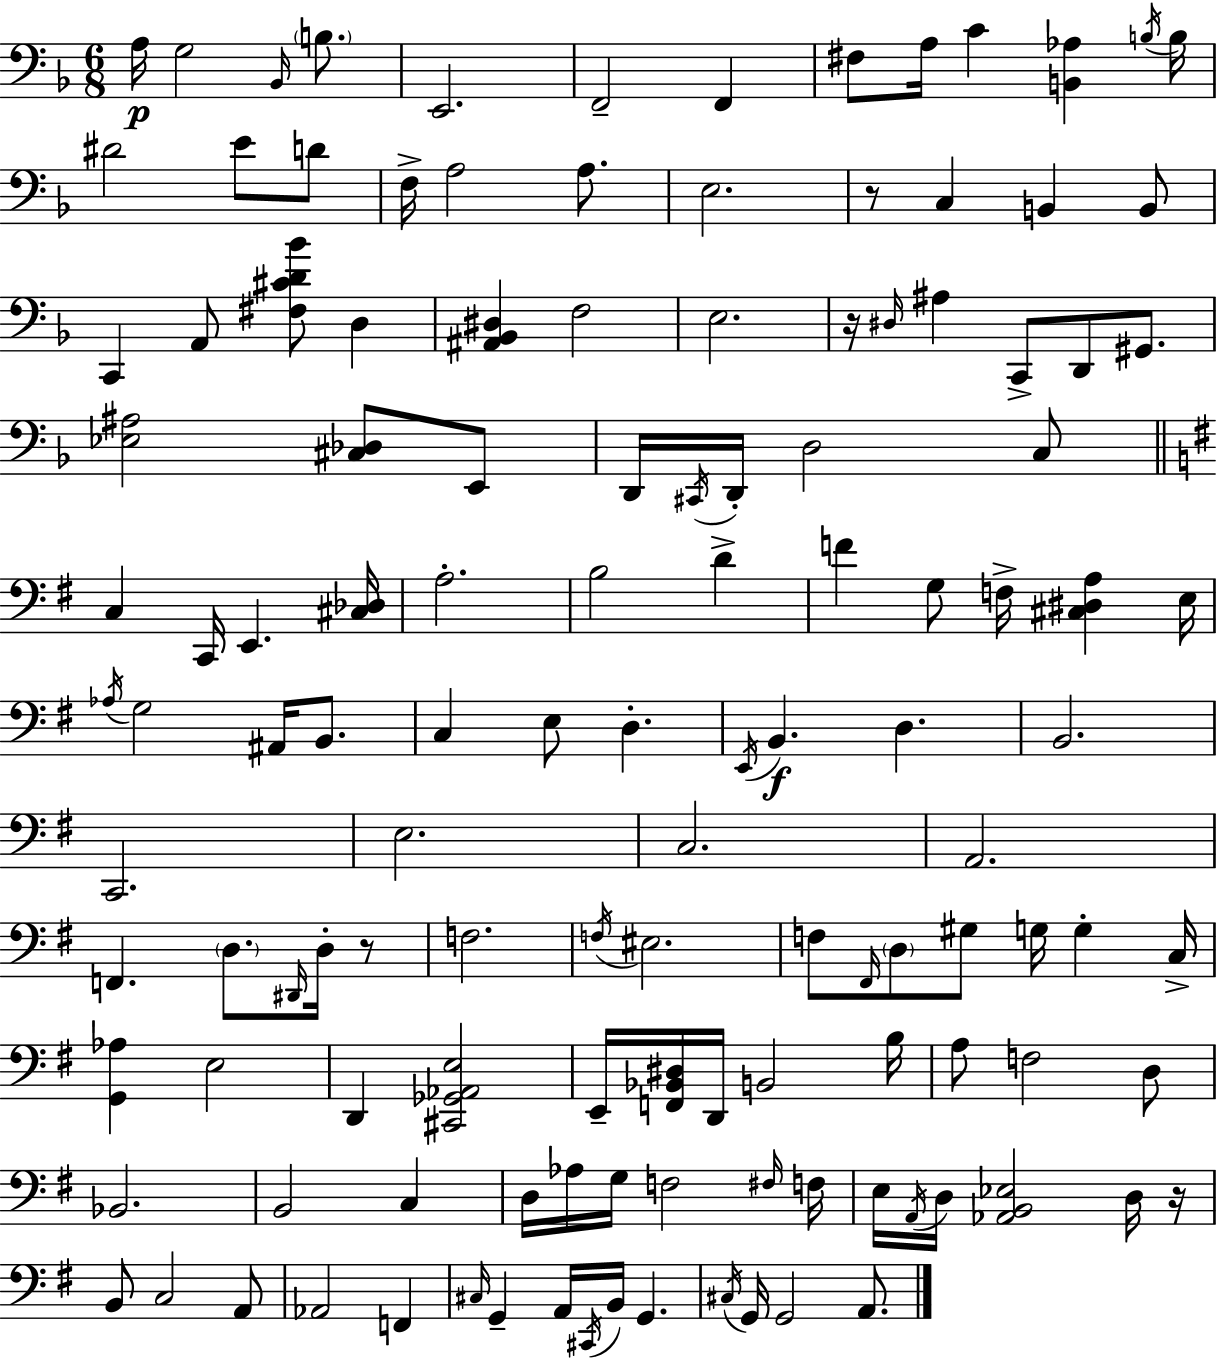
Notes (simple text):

A3/s G3/h {Bb2/s} B3/e. E2/h. F2/h F2/q F#3/e A3/s C4/q [B2,Ab3]/q {B3/s} B3/s D#4/h E4/e D4/e F3/s A3/h A3/e. E3/h. R/e C3/q B2/q B2/e C2/q A2/e [F#3,C#4,D4,Bb4]/e D3/q [A#2,Bb2,D#3]/q F3/h E3/h. R/s {D#3/s} A#3/q C2/e D2/e G#2/e. [Eb3,A#3]/h [C#3,Db3]/e E2/e D2/s {C#2/s} D2/s D3/h C3/e C3/q C2/s E2/q. [C#3,Db3]/s A3/h. B3/h D4/q F4/q G3/e F3/s [C#3,D#3,A3]/q E3/s {Ab3/s} G3/h A#2/s B2/e. C3/q E3/e D3/q. {E2/s} B2/q. D3/q. B2/h. C2/h. E3/h. C3/h. A2/h. F2/q. D3/e. {D#2/s} D3/s R/e F3/h. {F3/s} E#3/h. F3/e {F#2/s} D3/e G#3/e G3/s G3/q C3/s [G2,Ab3]/q E3/h D2/q [C#2,Gb2,Ab2,E3]/h E2/s [F2,Bb2,D#3]/s D2/s B2/h B3/s A3/e F3/h D3/e Bb2/h. B2/h C3/q D3/s Ab3/s G3/s F3/h {F#3/s} F3/s E3/s {A2/s} D3/s [Ab2,B2,Eb3]/h D3/s R/s B2/e C3/h A2/e Ab2/h F2/q {C#3/s} G2/q A2/s {C#2/s} B2/s G2/q. {C#3/s} G2/s G2/h A2/e.